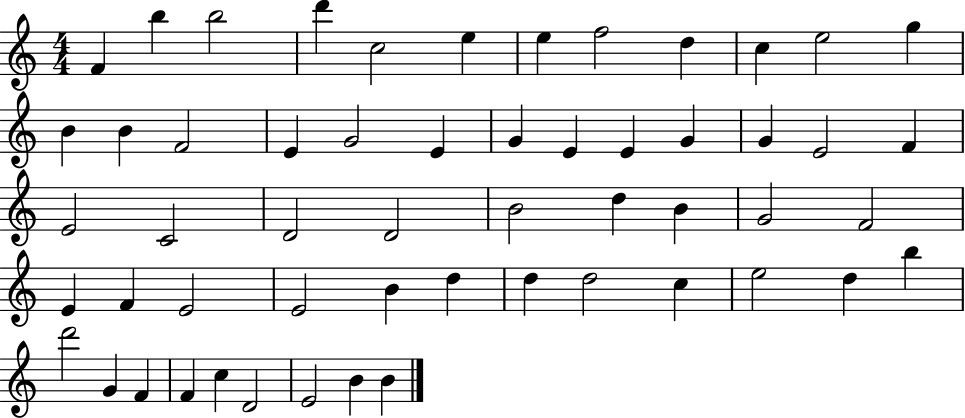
X:1
T:
M:4/4
L:1/8
K:C
F2 b2 b4 | d'2 c4 e2 | e2 f4 d2 | c2 e4 g2 |
B2 B2 F4 | E2 G4 E2 | G2 E2 E2 G2 | G2 E4 F2 |
E4 C4 | D4 D4 | B4 d2 B2 | G4 F4 |
E2 F2 E4 | E4 B2 d2 | d2 d4 c2 | e4 d2 b2 |
d'4 G2 F2 | F2 c2 D4 | E4 B2 B2 |]